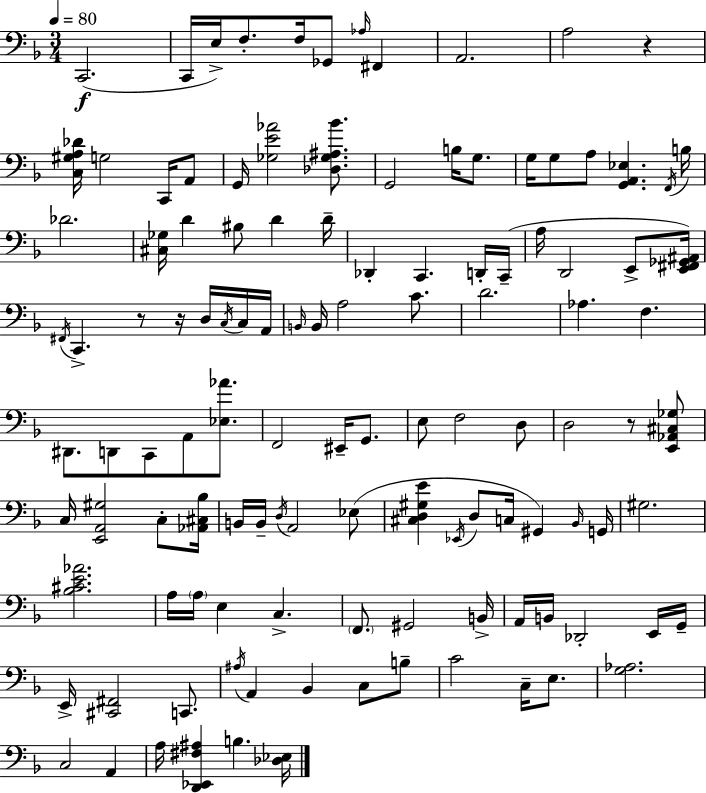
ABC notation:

X:1
T:
M:3/4
L:1/8
Q:1/4=80
K:Dm clef=bass
(!f!C,,6 | C,,/2 !accent!E,/2) .F,3/2 F,/2 _G,, {_A,/2} ^F,,2 | A,,6 | A,4 z2 |
[C,^G,A,_D]/2 =G,4 C,,/2 A,, | G,,/2 [_G,E_A]4 [_D,_G,^A,B]3/2 | G,,4 =B,/2 G,3/2 | G,/2 G, A, [G,,A,,_E,]3 {/F,,/2} =B,/2 |
_D6 | [^C,_G,]/2 D2 ^B, D2 !tenuto!D/2 | ._D,,2 C,,3 .=D,,/2 (!tenuto!C,,/2 | A,/2 D,,4 !accent!E,, [E,,^F,,_G,,^A,,]/2) |
{/^F,,/2} !accent!C,,3 z z/2 D,/2 {/C,/2} C,/2 A,,/2 | {=B,,/2} =B,,/2 A,4 C3/2 | D6 | _A,3 F,3 |
^D,,3/2 =D,, C,, A,, [_E,_A]3/2 | F,,4 !tenuto!^E,,/2 G,,3/2 | E, F,4 D, | D,4 z [E,,_A,,^C,_G,] |
C,/2 [E,,A,,^G,]4 .C, [_A,,^C,B,]/2 | =B,,/2 !tenuto!=B,,/2 {/D,/2} A,,4 (_E, | [^C,D,^G,E]2 {/_E,,/2} D, =C,/2 ^G,,2) {B,,/2} =G,,/2 | ^G,6 |
[B,^CE_A]6 | A,/2 A,/2 E,2 !accent!C,3 | F,,3/2 ^G,,4 !accent!=B,,/2 | A,,/2 =B,,/2 ._D,,4 E,,/2 !tenuto!G,,/2 |
!accent!E,,/2 [^C,,^F,,]4 =C,,3/2 | {/^A,/2} =A,,2 B,,2 C, !tenuto!=B, | C4 !tenuto!C,/2 E,3/2 | [G,_A,]6 |
C,4 A,,2 | A,/2 [D,,_E,,^F,^A,]2 =B,3 [_D,_E,]/2 |]